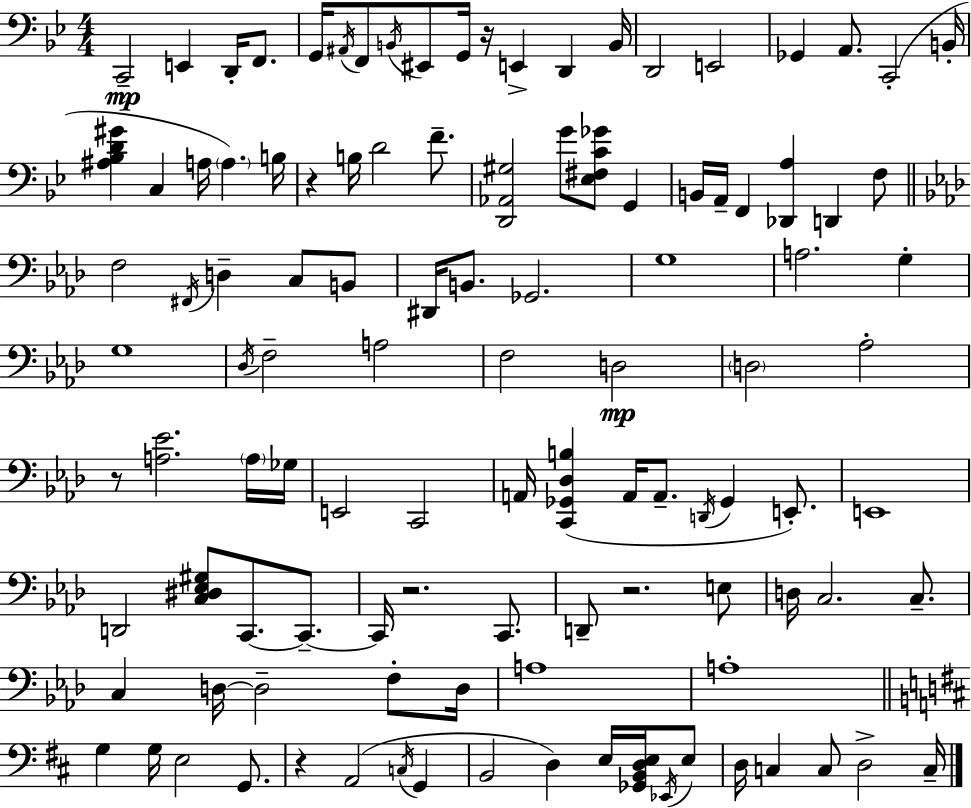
C2/h E2/q D2/s F2/e. G2/s {A#2/s} F2/e {B2/s} E#2/e G2/s R/s E2/q D2/q B2/s D2/h E2/h Gb2/q A2/e. C2/h B2/s [A#3,Bb3,D4,G#4]/q C3/q A3/s A3/q. B3/s R/q B3/s D4/h F4/e. [D2,Ab2,G#3]/h G4/e [Eb3,F#3,C4,Gb4]/e G2/q B2/s A2/s F2/q [Db2,A3]/q D2/q F3/e F3/h {F#2/s} D3/q C3/e B2/e D#2/s B2/e. Gb2/h. G3/w A3/h. G3/q G3/w {Db3/s} F3/h A3/h F3/h D3/h D3/h Ab3/h R/e [A3,Eb4]/h. A3/s Gb3/s E2/h C2/h A2/s [C2,Gb2,Db3,B3]/q A2/s A2/e. {D2/s} Gb2/q E2/e. E2/w D2/h [C3,D#3,Eb3,G#3]/e C2/e. C2/e. C2/s R/h. C2/e. D2/e R/h. E3/e D3/s C3/h. C3/e. C3/q D3/s D3/h F3/e D3/s A3/w A3/w G3/q G3/s E3/h G2/e. R/q A2/h {C3/s} G2/q B2/h D3/q E3/s [Gb2,B2,D3,E3]/s {Eb2/s} E3/e D3/s C3/q C3/e D3/h C3/s